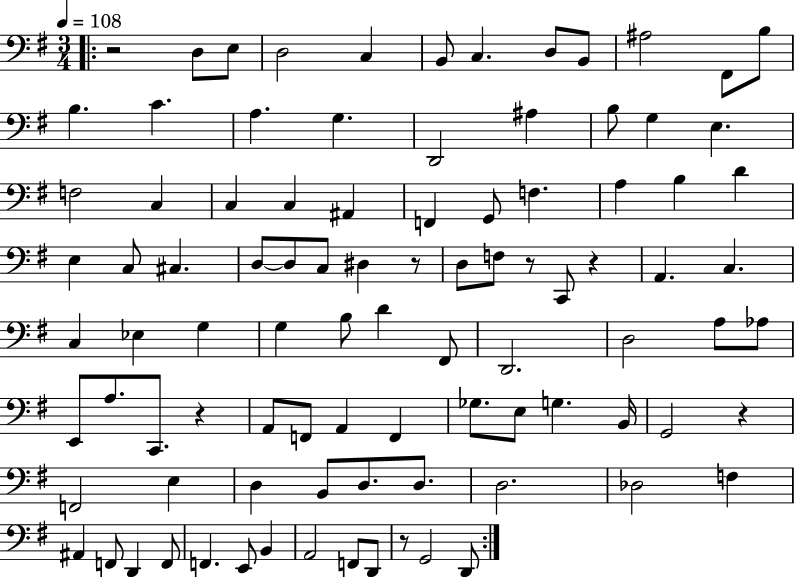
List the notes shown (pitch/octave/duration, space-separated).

R/h D3/e E3/e D3/h C3/q B2/e C3/q. D3/e B2/e A#3/h F#2/e B3/e B3/q. C4/q. A3/q. G3/q. D2/h A#3/q B3/e G3/q E3/q. F3/h C3/q C3/q C3/q A#2/q F2/q G2/e F3/q. A3/q B3/q D4/q E3/q C3/e C#3/q. D3/e D3/e C3/e D#3/q R/e D3/e F3/e R/e C2/e R/q A2/q. C3/q. C3/q Eb3/q G3/q G3/q B3/e D4/q F#2/e D2/h. D3/h A3/e Ab3/e E2/e A3/e. C2/e. R/q A2/e F2/e A2/q F2/q Gb3/e. E3/e G3/q. B2/s G2/h R/q F2/h E3/q D3/q B2/e D3/e. D3/e. D3/h. Db3/h F3/q A#2/q F2/e D2/q F2/e F2/q. E2/e B2/q A2/h F2/e D2/e R/e G2/h D2/e